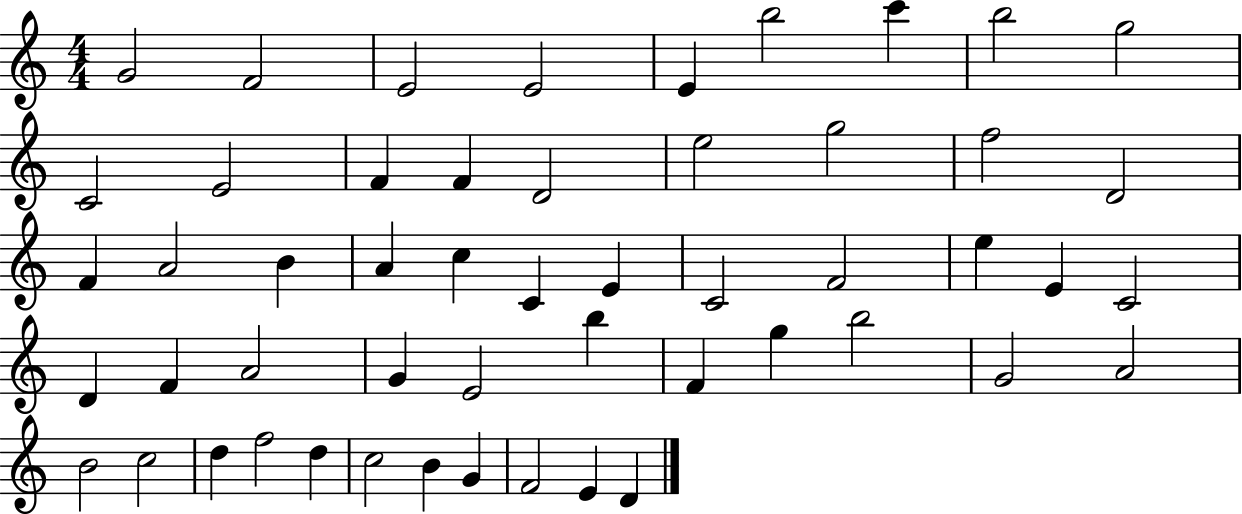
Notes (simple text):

G4/h F4/h E4/h E4/h E4/q B5/h C6/q B5/h G5/h C4/h E4/h F4/q F4/q D4/h E5/h G5/h F5/h D4/h F4/q A4/h B4/q A4/q C5/q C4/q E4/q C4/h F4/h E5/q E4/q C4/h D4/q F4/q A4/h G4/q E4/h B5/q F4/q G5/q B5/h G4/h A4/h B4/h C5/h D5/q F5/h D5/q C5/h B4/q G4/q F4/h E4/q D4/q